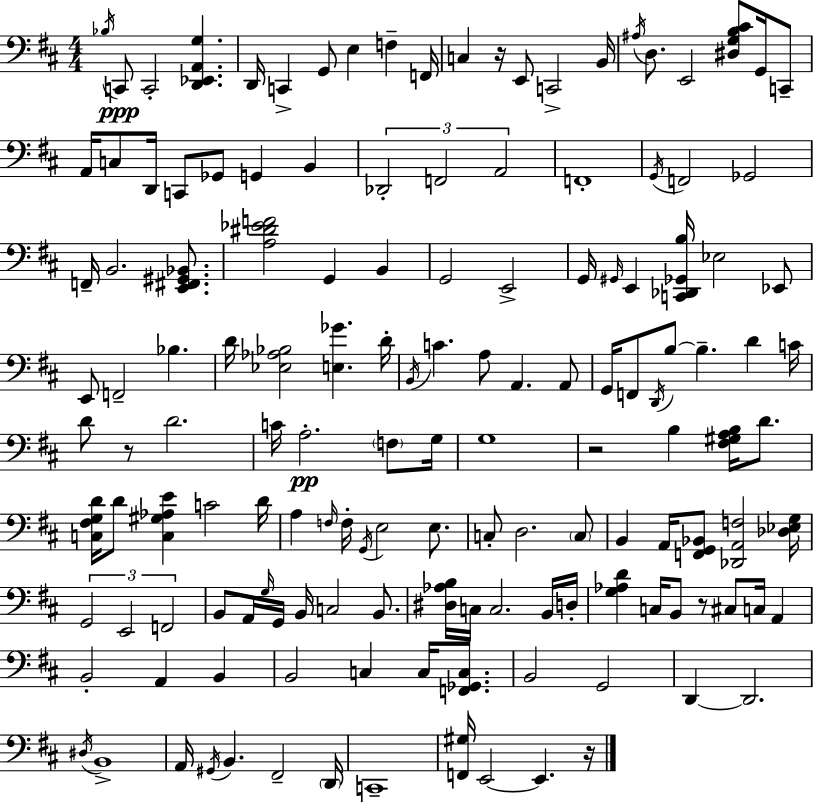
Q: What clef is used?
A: bass